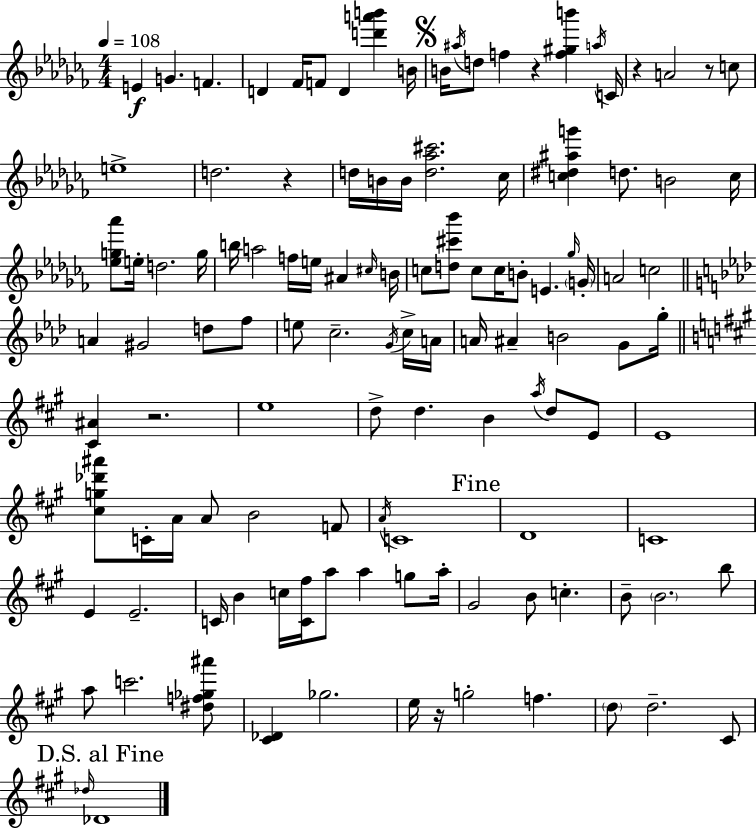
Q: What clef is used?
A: treble